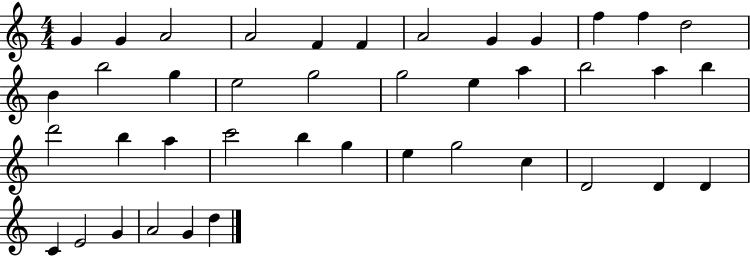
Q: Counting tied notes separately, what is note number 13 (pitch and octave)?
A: B4